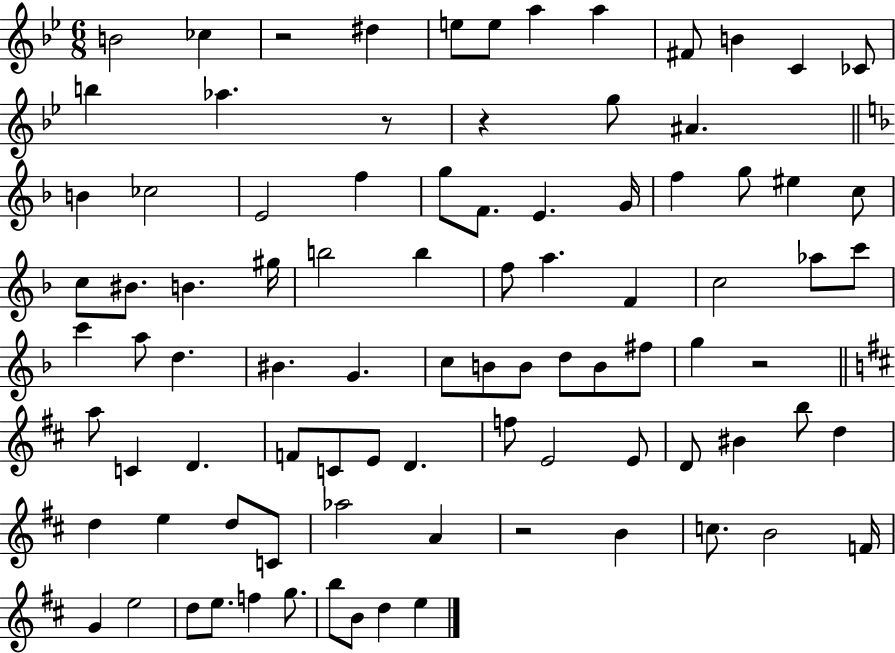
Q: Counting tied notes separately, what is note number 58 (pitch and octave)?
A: D4